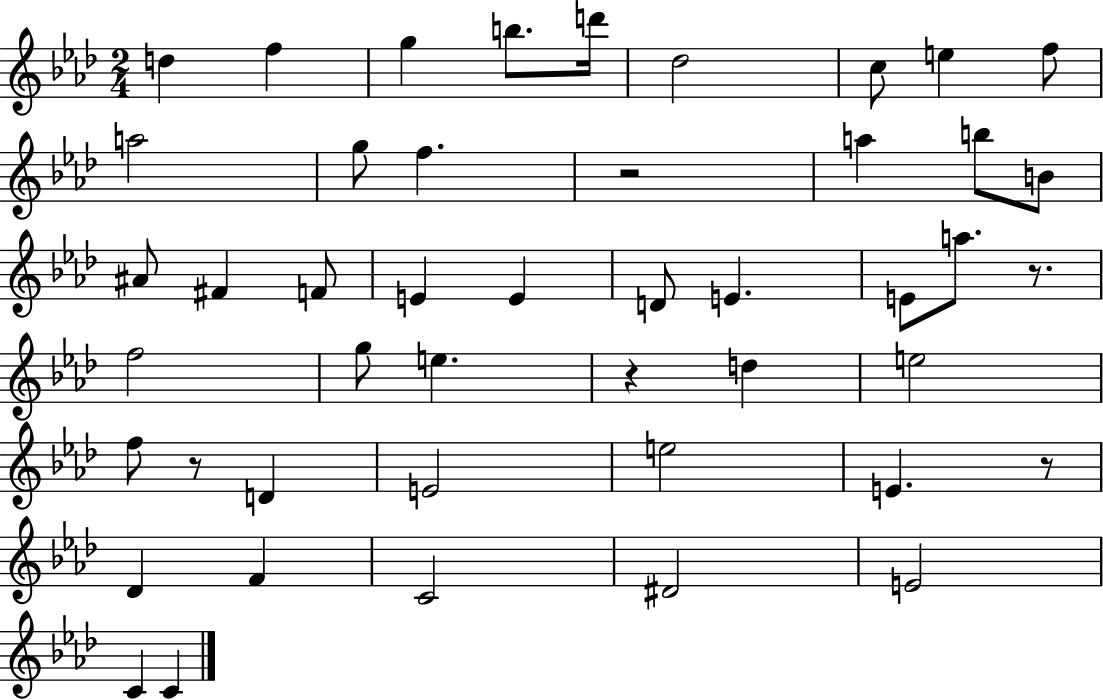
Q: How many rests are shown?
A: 5